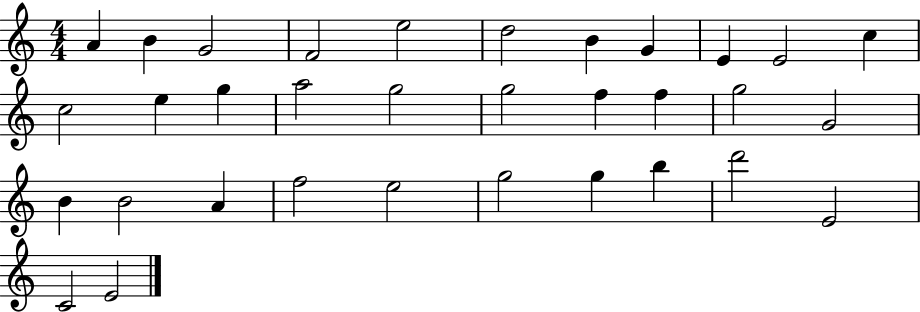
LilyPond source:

{
  \clef treble
  \numericTimeSignature
  \time 4/4
  \key c \major
  a'4 b'4 g'2 | f'2 e''2 | d''2 b'4 g'4 | e'4 e'2 c''4 | \break c''2 e''4 g''4 | a''2 g''2 | g''2 f''4 f''4 | g''2 g'2 | \break b'4 b'2 a'4 | f''2 e''2 | g''2 g''4 b''4 | d'''2 e'2 | \break c'2 e'2 | \bar "|."
}